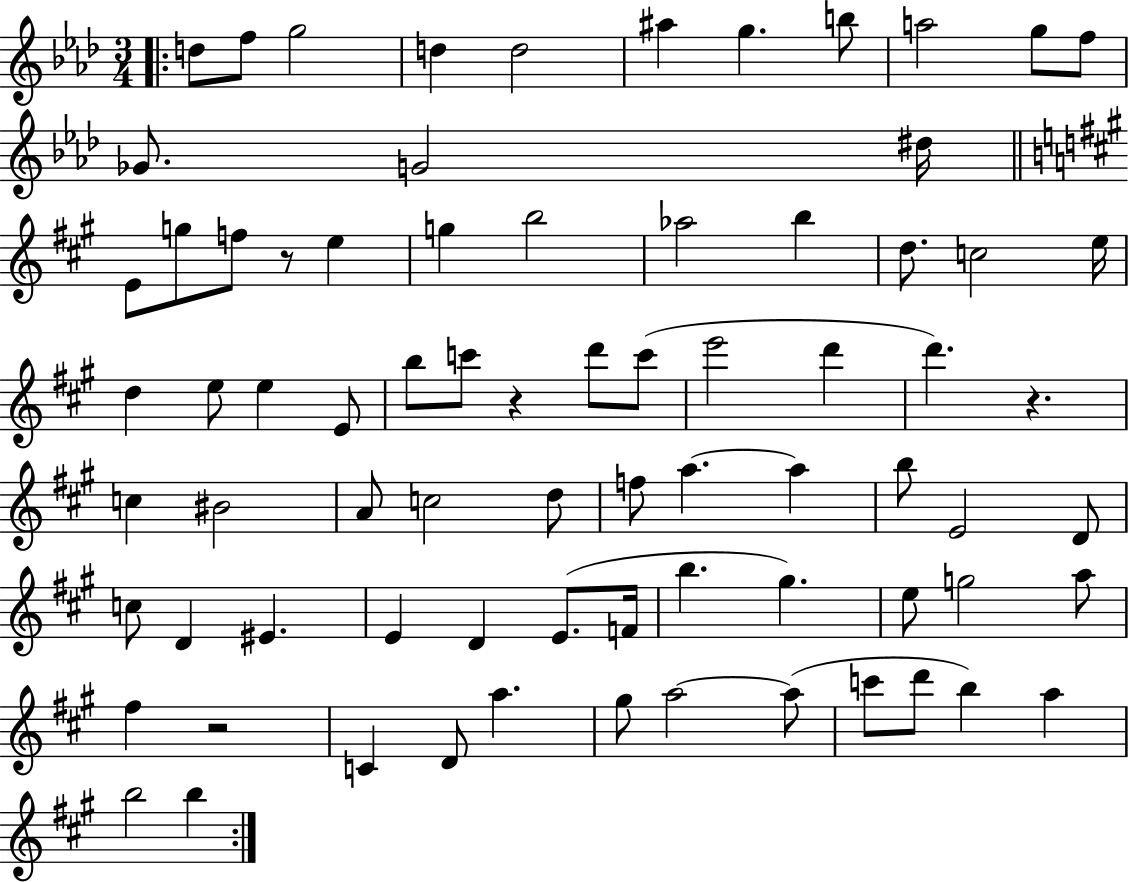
X:1
T:
M:3/4
L:1/8
K:Ab
|: =d f g4 | =d2 =d4 | ^a2 g3 =b | =a4 g f |
_G3/2 =G4 ^d/2 ||
K:A
E =g =f z e2 | =g2 b4 | _a4 b2 | d3/2 =c4 e/2 |
d2 e e2 E | b =c' z2 d' (=c' | e'4 d'2 | d'3) z3 |
=c2 ^B4 | A =c4 d | =f a3- a2 | b E4 D |
=c D2 ^E3 | E2 D2 (E3/2 =F/2 | b3 g3) | e =g4 a |
f2 z4 | =C2 D a3 | g a4- (a | =c' d' b2) a2 |
b4 b2 :|